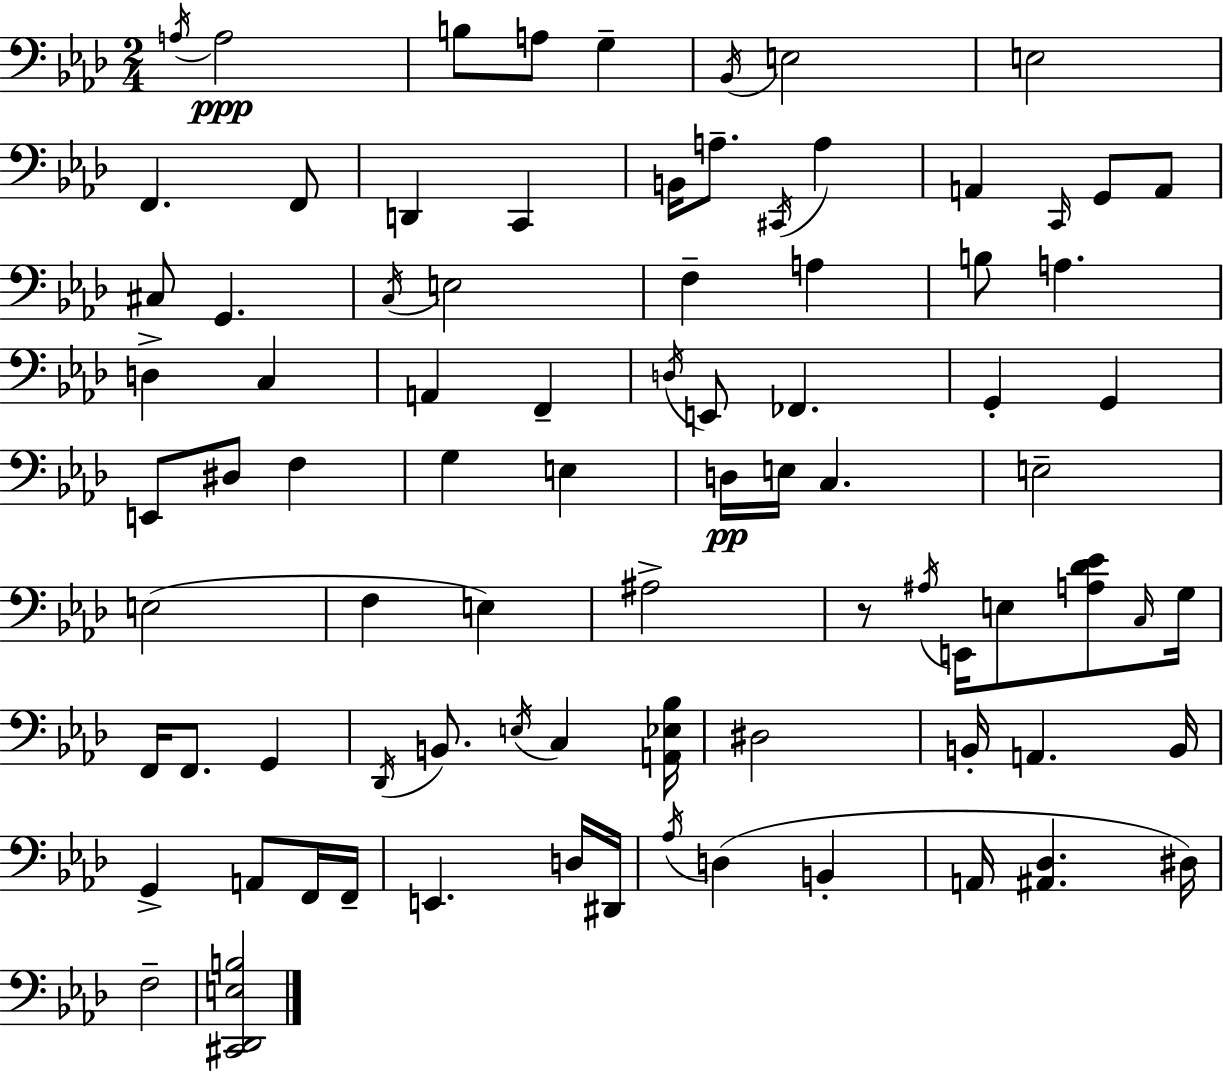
X:1
T:
M:2/4
L:1/8
K:Ab clef=bass
{/=A,/2} !ppp!=A,4 | =B, =A, !tenuto!G,2 | {/B,,/2} =E,4 | =E,4 |
F,,3 F,, | =D,,2 C,,2 | =B,,/2 !tenuto!=A,3/2 {/^C,,/2} =A,2 | =A,,2 {C,,/2} G,, =A,, |
^C, G,,3 | {/C,/2} =E,4 | !tenuto!F,2 =A,2 | =B, =A,3 |
!accent!=D,2 C,2 | =A,,2 !tenuto!F,,2 | {/=D,/2} =E,, _F,,3 | .G,,2 G,,2 |
=E,, ^D, F,2 | G,2 =E,2 | !pp!=D,/2 =E,/2 C,3 | !tenuto!=E,4 |
(=E,4 | F,2 =E,2) | !accent!^A,4 | z {/^A,/2} =E,,/2 =E, [=A,D_E] {C,/2} G,/2 |
F,,/2 F,,3/2 G,,2 | {/D,,/2} =B,,3/2 {/=E,/2} C,2 [=A,,_E,_B,]/2 | ^D,4 | .=B,,/2 =A,,3 =B,,/2 |
!accent!G,,2 =A,, F,,/2 !tenuto!F,,/2 | =E,,3 =D,/2 ^D,,/2 | {/A,/2} (=D,2 .=B,,2 | =A,,/2 [^A,,D,]3 ^D,/2) |
!tenuto!F,4 | [^C,,D,,=E,=B,]4 |]